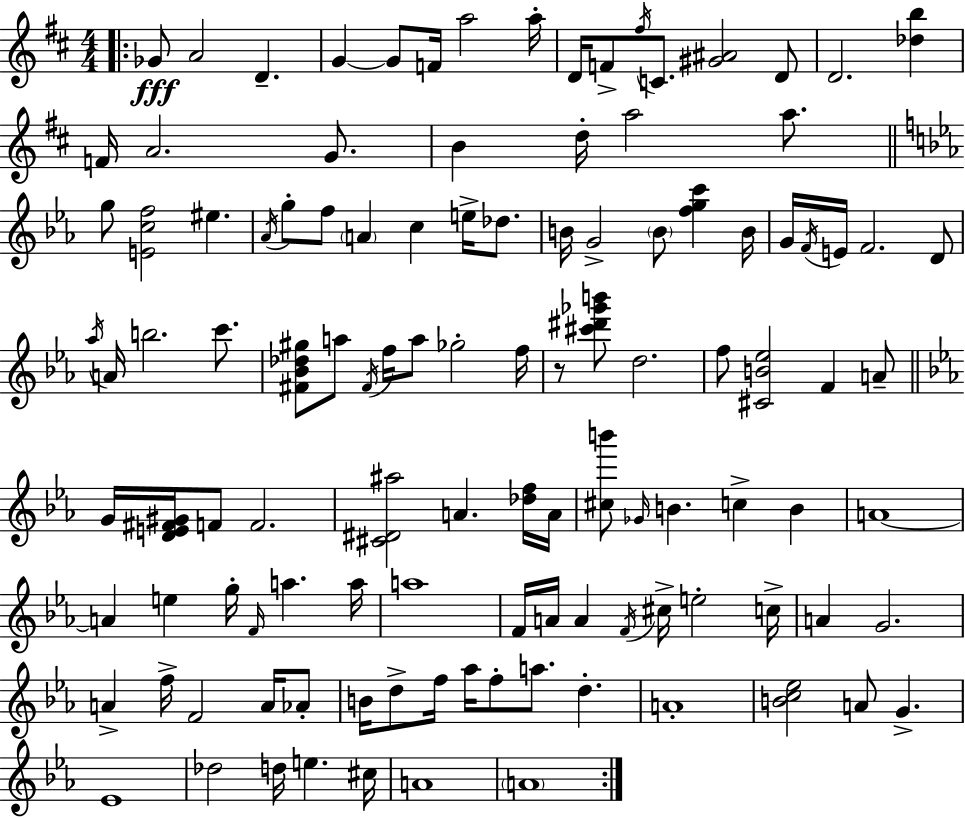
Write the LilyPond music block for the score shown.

{
  \clef treble
  \numericTimeSignature
  \time 4/4
  \key d \major
  \repeat volta 2 { \bar ".|:" ges'8\fff a'2 d'4.-- | g'4~ g'8 f'16 a''2 a''16-. | d'16 f'8-> \acciaccatura { fis''16 } c'8. <gis' ais'>2 d'8 | d'2. <des'' b''>4 | \break f'16 a'2. g'8. | b'4 d''16-. a''2 a''8. | \bar "||" \break \key c \minor g''8 <e' c'' f''>2 eis''4. | \acciaccatura { aes'16 } g''8-. f''8 \parenthesize a'4 c''4 e''16-> des''8. | b'16 g'2-> \parenthesize b'8 <f'' g'' c'''>4 b'16 | g'16 \acciaccatura { f'16 } e'16 f'2. d'8 | \break \acciaccatura { aes''16 } a'16 b''2. c'''8. | <fis' bes' des'' gis''>8 a''8 \acciaccatura { fis'16 } f''16 a''8 ges''2-. f''16 | r8 <cis''' dis''' ges''' b'''>8 d''2. | f''8 <cis' b' ees''>2 f'4 a'8-- | \break \bar "||" \break \key c \minor g'16 <d' e' fis' gis'>16 f'8 f'2. | <cis' dis' ais''>2 a'4. <des'' f''>16 a'16 | <cis'' b'''>8 \grace { ges'16 } b'4. c''4-> b'4 | a'1~ | \break a'4 e''4 g''16-. \grace { f'16 } a''4. a''16 | a''1 | f'16 a'16 a'4 \acciaccatura { f'16 } cis''16-> e''2-. c''16-> | a'4 g'2. | \break a'4-> f''16-> f'2 a'16 aes'8-. | b'16 d''8-> f''16 aes''16 f''8-. a''8. d''4.-. | a'1-. | <b' c'' ees''>2 a'8 g'4.-> | \break ees'1 | des''2 d''16 e''4. cis''16 | a'1 | \parenthesize a'1 | \break }
}